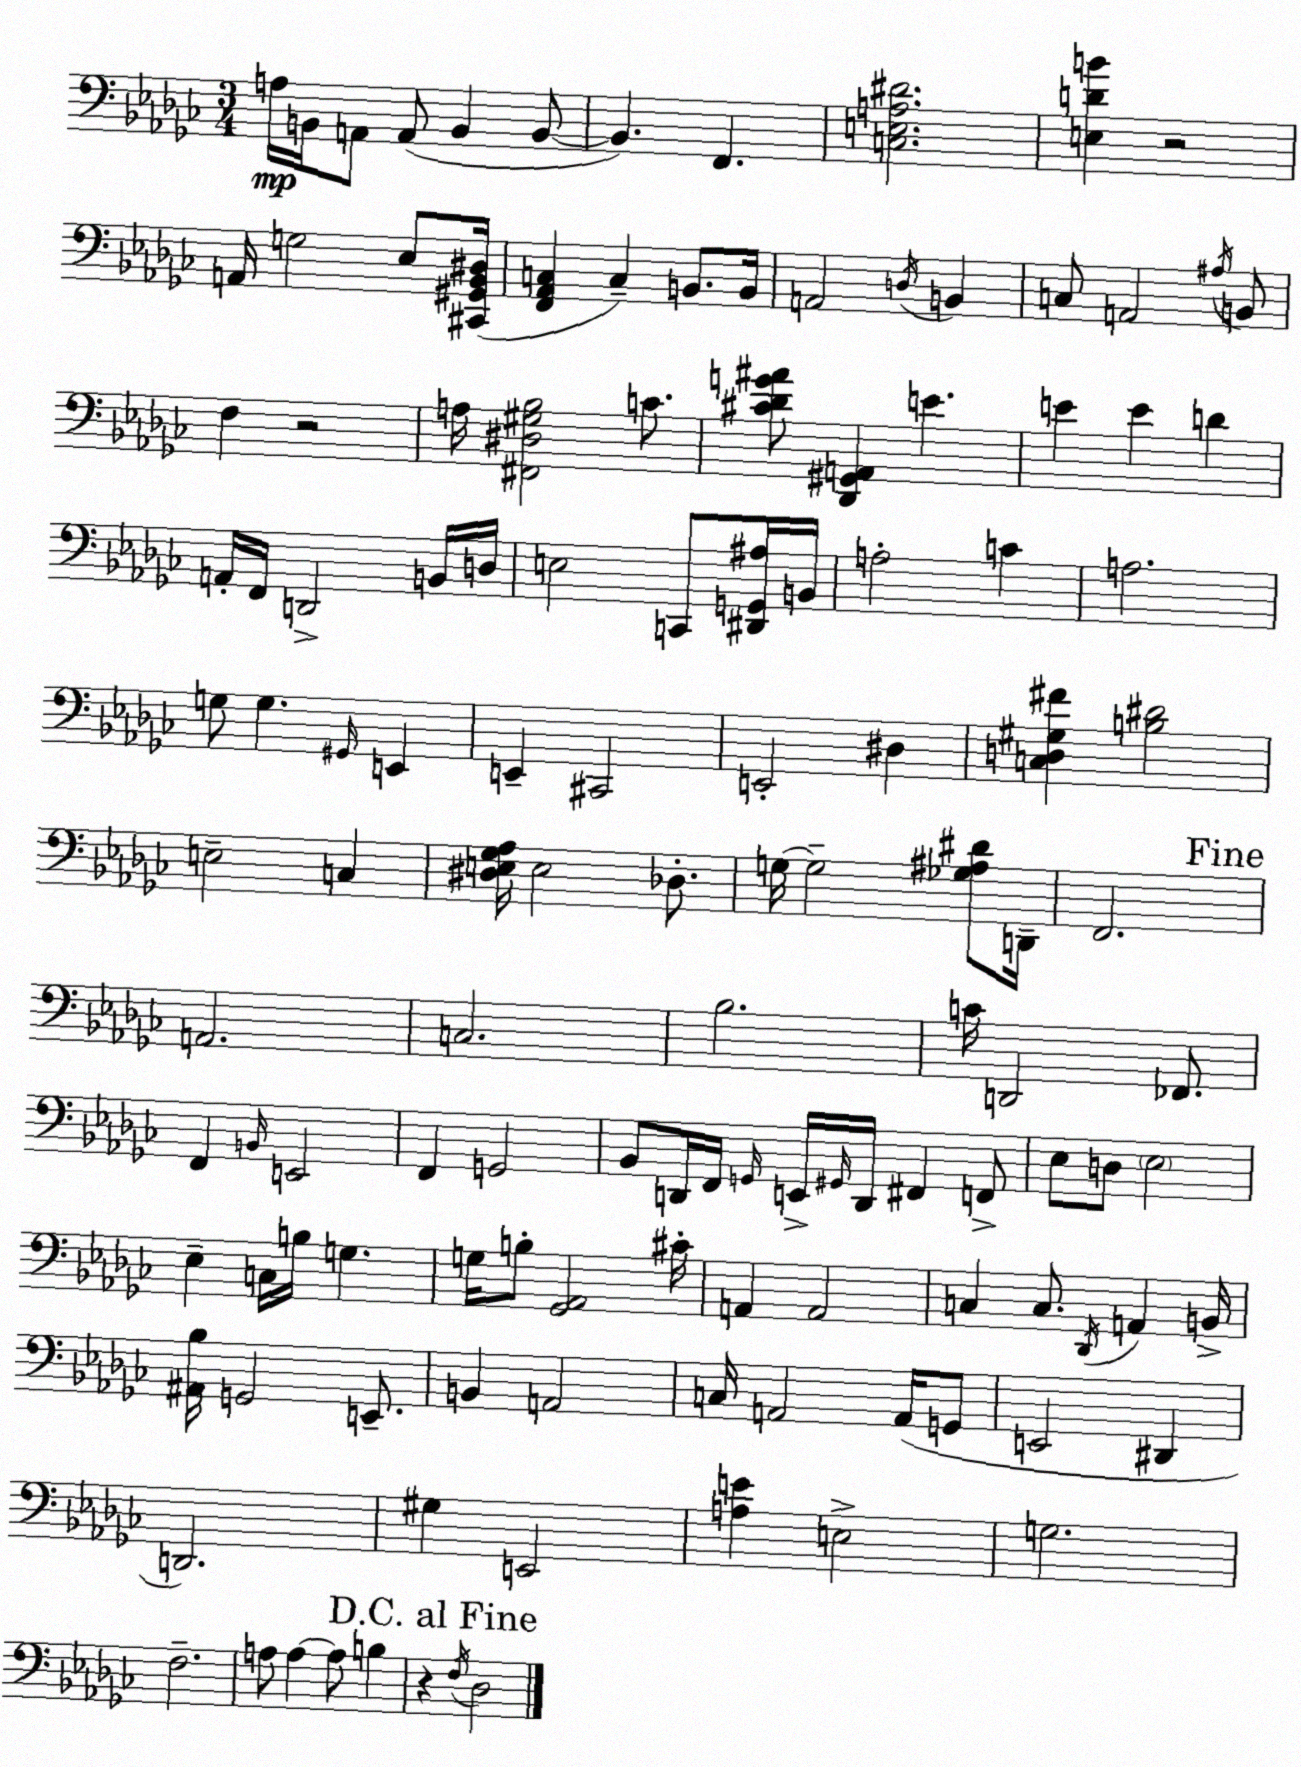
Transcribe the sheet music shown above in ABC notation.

X:1
T:
M:3/4
L:1/8
K:Ebm clef=bass
!mp!=A,/2 =B,,/2 =A,, (=A,, =B,,2 =B,,- | =B,,3) F,,3 | [=C,=E,=A,^D]6 | [=E,=D=B]2 z4 |
=A,,/2 =G,4 E, ([^C,,^G,,B,,^D,]/2 | [F,,A,,=C,]2 !tenuto!=C,2) =B,,3/2 =B,,/2 | =A,,4 {/=D,/2} =B,,2 | =C, =A,,4 {/^A,/2} =B,, |
F,2 z4 | =A,/2 [^F,,^D,^G,B,]4 =C3/2 | [^CD=G^A] [D,,^G,,=A,,]2 =E3 | =E2 =E2 =D2 |
.=A,,/2 F,,/2 !accent!=D,,4 =B,,/2 =D,/2 | =E,4 =C,, [^D,,=G,,^A,]/2 =B,,/2 | .=A,4 =C2 | =A,6 |
=G, =G,3 {^G,,/2} =E,,2 | !tenuto!=E,,2 ^C,,4 | .=E,,4 ^D,2 | [=C,=D,^G,^F]2 [=B,^D]4 |
!tenuto!=E,4 =C,2 | [^D,=E,G,A,]/2 =E,4 ._D,3/2 | =G,/2- !tenuto!=G,4 [_G,^A,^D] !tenuto!=D,,/2 | F,,6 "^Fine"|
=A,,6 | =C,6 | B,6 | =C/2 =D,,4 _F,,3/2 |
F,,2 {=B,,/2} =E,,4 | F,,2 =G,,4 | B,, =D,,/2 F,,/2 {=G,,/2} !accent!=E,,/2 {^G,,/2} =D,,/2 ^F,,2 !accent!=F,, | E, =D, E,4 |
!tenuto!E,2 =C,/2 =B,/2 =G,3 | =G,/2 .=B, [_G,,A,,]4 .^C/2 | =A,,2 =A,,4 | =C,2 =C,3/2 {/D,,/2} =A,,2 !accent!=B,,/2 |
[^A,,B,]/2 =G,,4 !tenuto!=E,,3/2 | =B,,2 =A,,4 | =C,/2 =A,,4 (=A,,/2 =G,, | =E,,4 ^D,,2 |
=D,,6) | ^G,2 =E,,4 | [=A,=E]2 !accent!=E,4 | =G,6 |
!tenuto!F,6 | =A, =A,2- =A, =B,2 | z2 {/F,/2} D,4 "^D.C. al Fine"|]